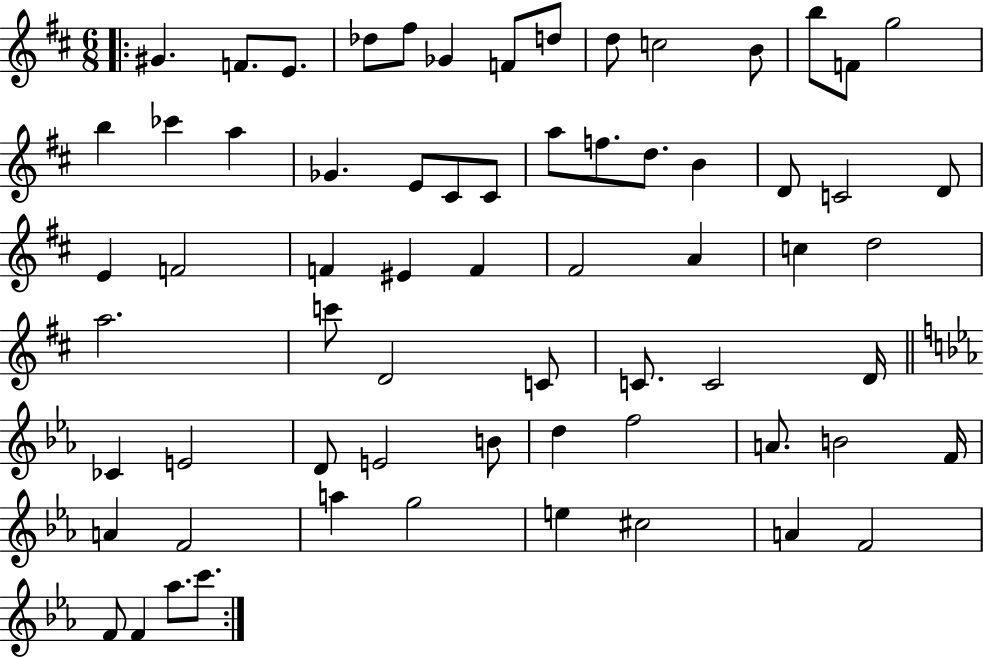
{
  \clef treble
  \numericTimeSignature
  \time 6/8
  \key d \major
  \repeat volta 2 { \bar ".|:" gis'4. f'8. e'8. | des''8 fis''8 ges'4 f'8 d''8 | d''8 c''2 b'8 | b''8 f'8 g''2 | \break b''4 ces'''4 a''4 | ges'4. e'8 cis'8 cis'8 | a''8 f''8. d''8. b'4 | d'8 c'2 d'8 | \break e'4 f'2 | f'4 eis'4 f'4 | fis'2 a'4 | c''4 d''2 | \break a''2. | c'''8 d'2 c'8 | c'8. c'2 d'16 | \bar "||" \break \key c \minor ces'4 e'2 | d'8 e'2 b'8 | d''4 f''2 | a'8. b'2 f'16 | \break a'4 f'2 | a''4 g''2 | e''4 cis''2 | a'4 f'2 | \break f'8 f'4 aes''8. c'''8. | }
}